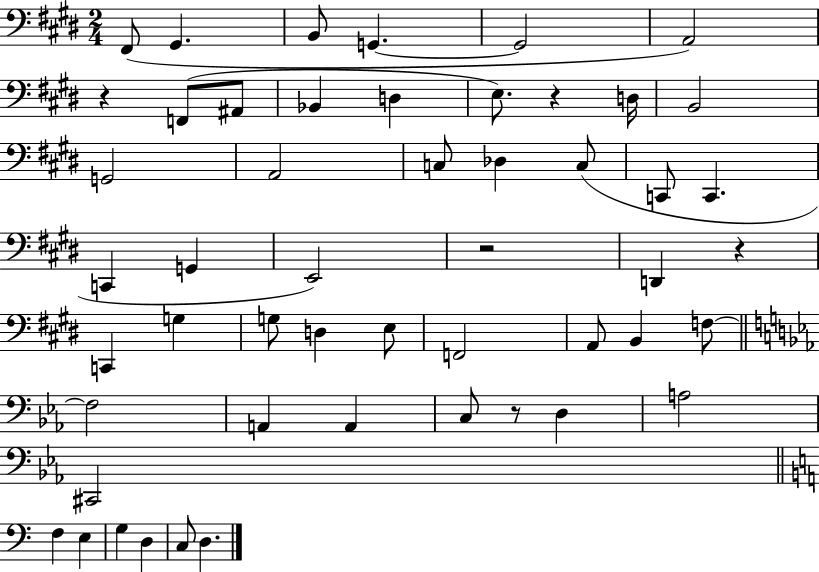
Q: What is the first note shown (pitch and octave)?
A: F#2